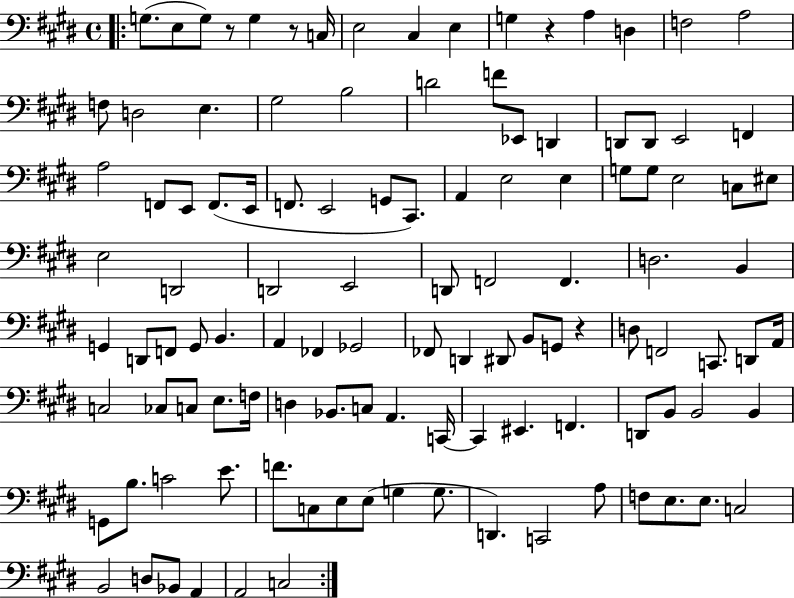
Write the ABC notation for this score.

X:1
T:
M:C
L:1/8
K:E clef=bass
|: (=G,3/2 E, =G,) z =G,2 z =C,/2 | E,4 C,2 E,2 | =G,2 z2 A,2 =D,2 | =F,4 A,4 |
=F, =D,4 E,3 | G,4 B,4 | =D4 =F _E,, =D,,2 | =D,, =D,, E,,4 =F,,2 |
A,4 =F,, E,, (=F,,3/2 E,,/2 | =F,,3/2 E,,4 =G,, C,,3/2) | A,,2 E,4 E,2 | =G, =G, E,4 =C, ^E, |
E,4 =D,,4 | =D,,4 E,,4 | =D,, =F,,4 =F,,3 | =D,6 B,,2 |
=G,,2 =D,, =F,, =G,, B,,3 | A,,2 _F,,2 _G,,4 | _F,, =D,,2 ^D,, B,, =G,, z2 | =D, =F,,4 =C,,3/2 =D,, A,,/2 |
=C,4 _C, =C, E,3/2 =F,/2 | =D,2 _B,,3/2 =C, A,,3 =C,,/2- | =C,,2 ^E,,3 =F,,3 | =D,, B,, B,,4 B,,2 |
=G,, B,3/2 =C4 E3/2 | =F3/2 =C, E, (E, =G,2 =G,3/2 | =D,,3) =C,,4 A, | =F, E,3/2 E,3/2 =C,4 |
B,,4 =D, _B,, A,,2 | A,,4 =C,4 :|